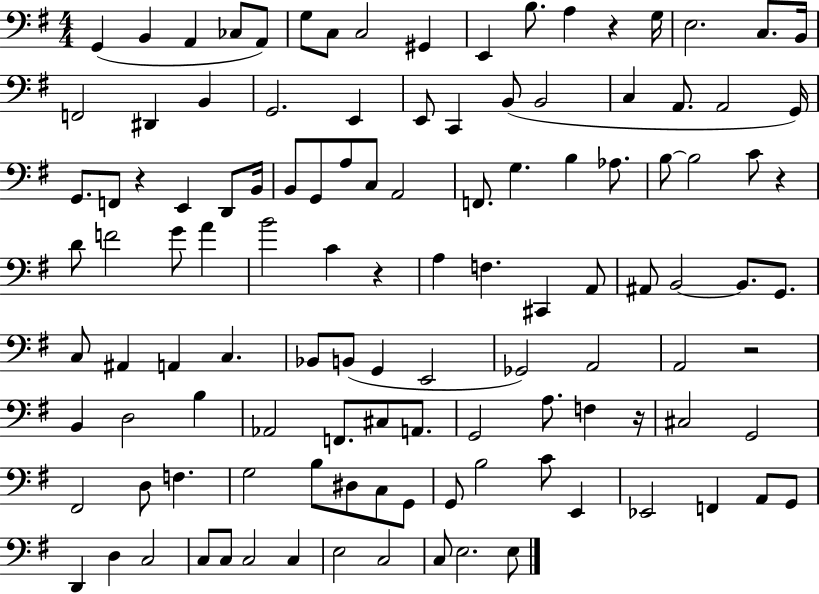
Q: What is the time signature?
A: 4/4